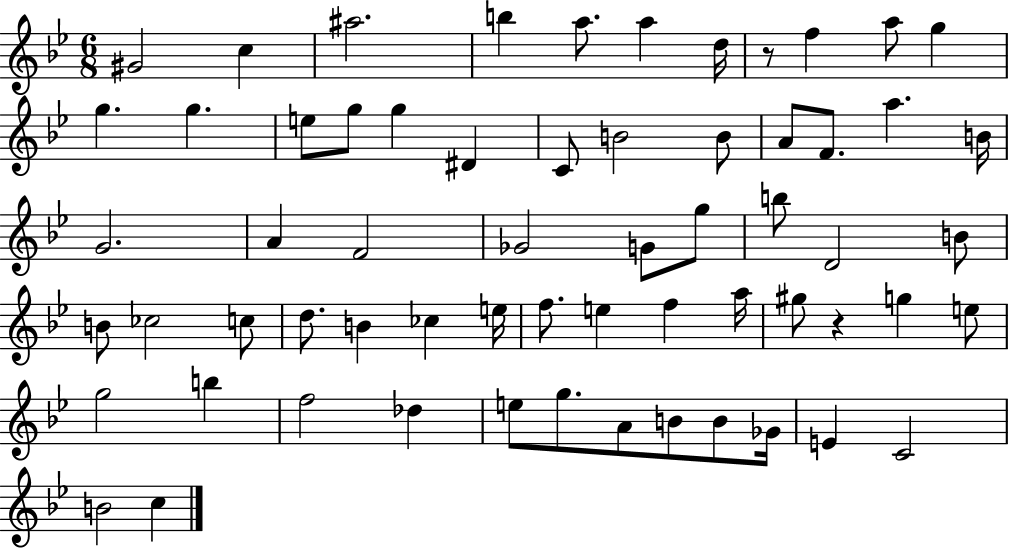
X:1
T:
M:6/8
L:1/8
K:Bb
^G4 c2 | ^a6 | =b2 a3/2 a2 d/2 | z f2 a g2 |
g3 g3 | =e g g2 ^D2 | C =B4 =B | A F3/2 a3 =B/2 |
G6 | A2 F4 | _G4 =G =g | =b D4 =B |
=B _c4 =c | d3/2 =B2 _c2 =e/2 | f3/2 =e2 f2 a/2 | ^g z2 =g2 =e |
g4 =b2 | f4 _d2 | =e g3/2 A =B =B _G/2 | =E2 C4 |
=B4 c2 |]